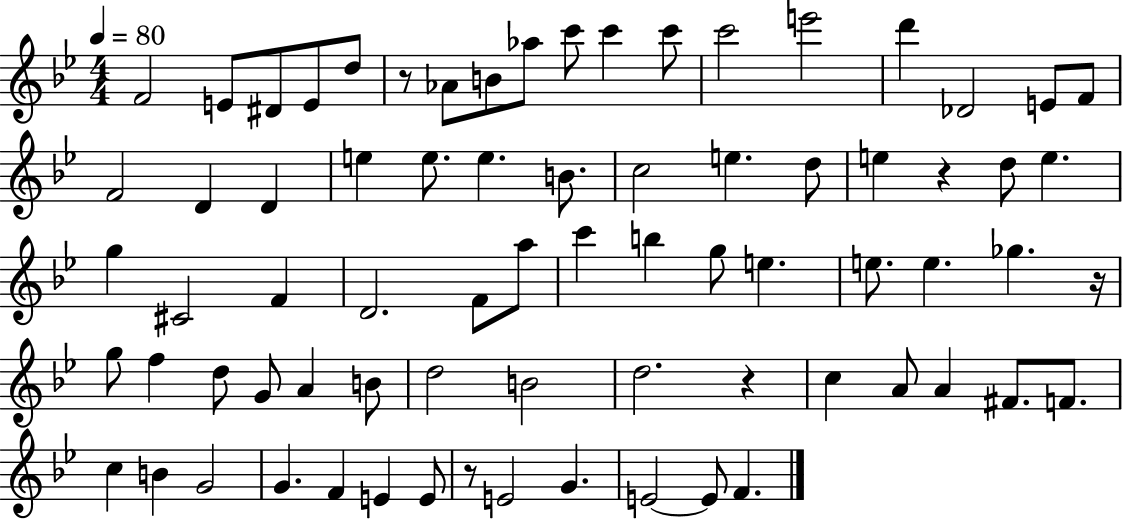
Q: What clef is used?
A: treble